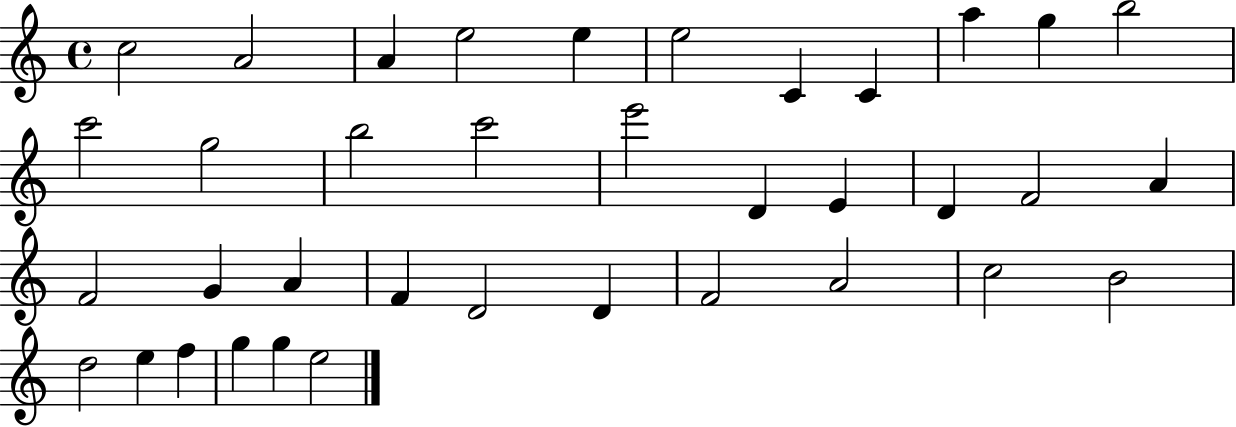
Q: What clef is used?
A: treble